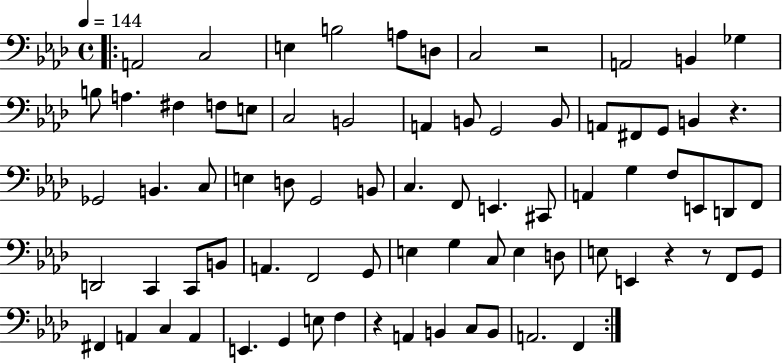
{
  \clef bass
  \time 4/4
  \defaultTimeSignature
  \key aes \major
  \tempo 4 = 144
  \repeat volta 2 { \bar ".|:" a,2 c2 | e4 b2 a8 d8 | c2 r2 | a,2 b,4 ges4 | \break b8 a4. fis4 f8 e8 | c2 b,2 | a,4 b,8 g,2 b,8 | a,8 fis,8 g,8 b,4 r4. | \break ges,2 b,4. c8 | e4 d8 g,2 b,8 | c4. f,8 e,4. cis,8 | a,4 g4 f8 e,8 d,8 f,8 | \break d,2 c,4 c,8 b,8 | a,4. f,2 g,8 | e4 g4 c8 e4 d8 | e8 e,4 r4 r8 f,8 g,8 | \break fis,4 a,4 c4 a,4 | e,4. g,4 e8 f4 | r4 a,4 b,4 c8 b,8 | a,2. f,4 | \break }
}